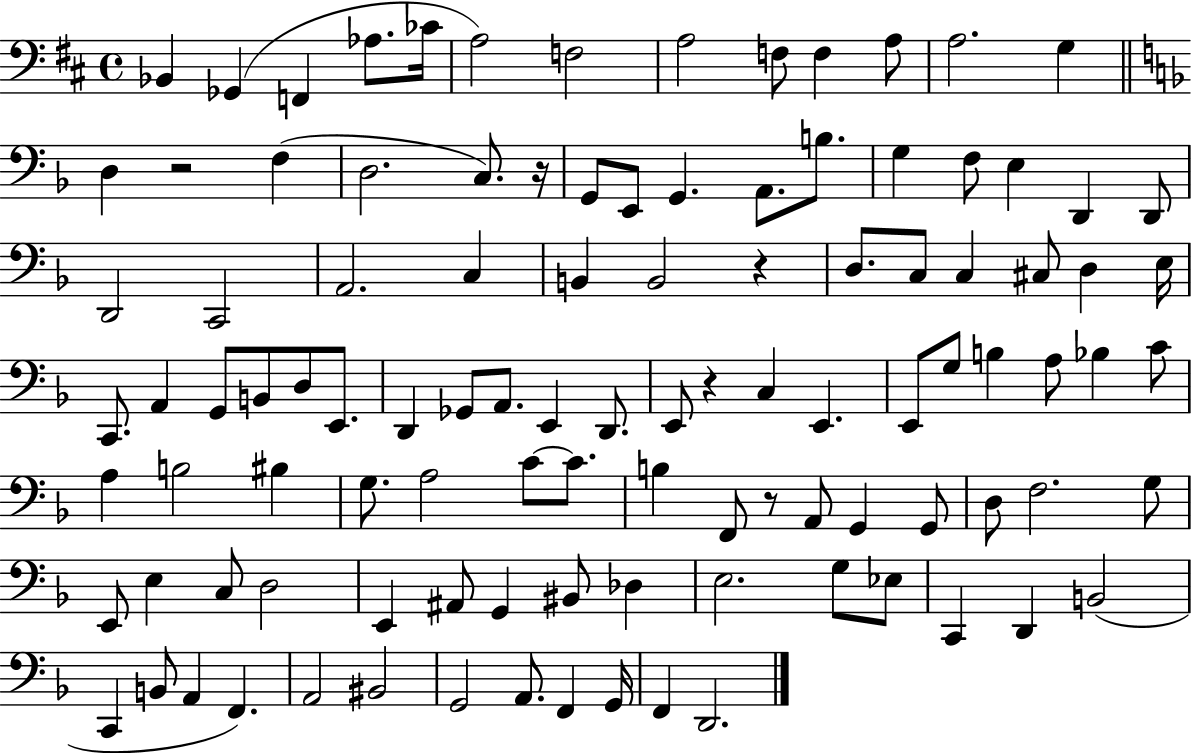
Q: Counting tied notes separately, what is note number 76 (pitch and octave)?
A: E3